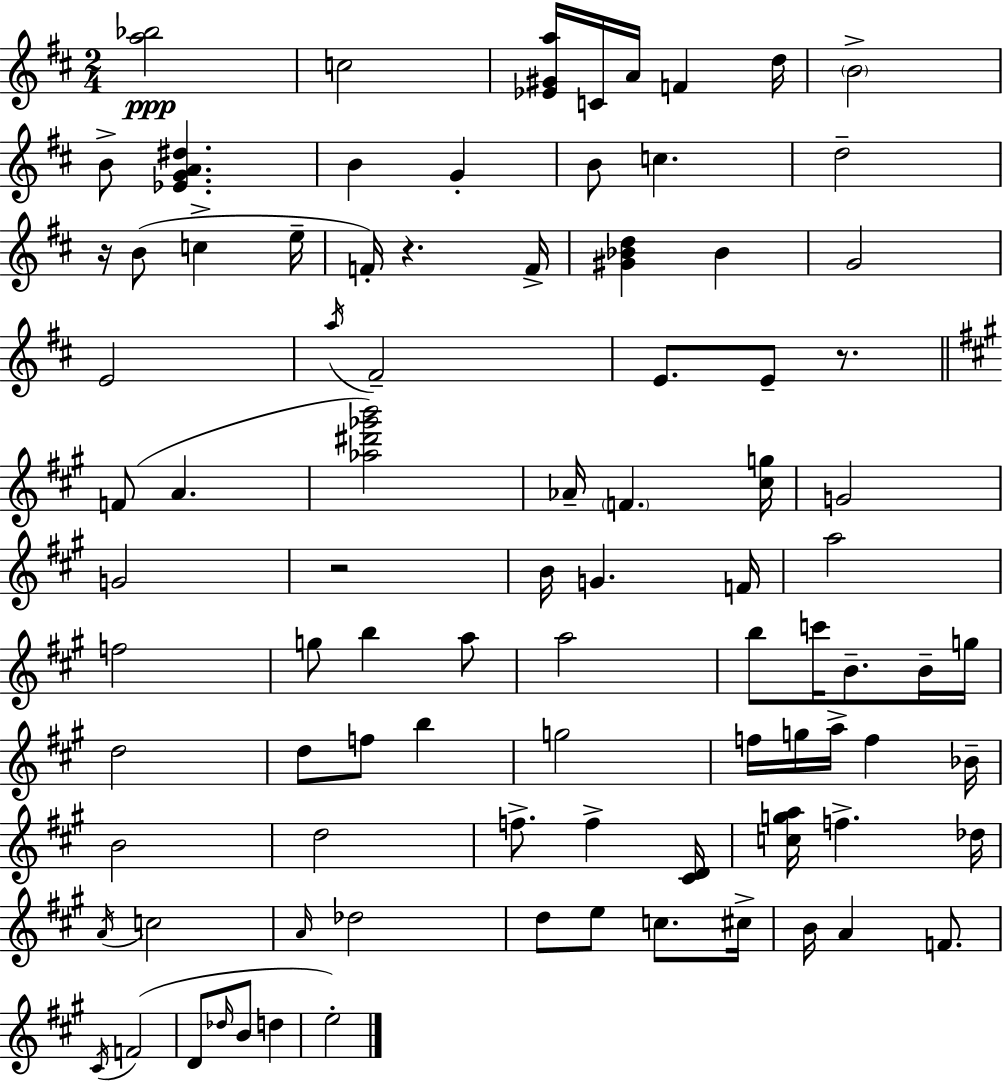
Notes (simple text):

[A5,Bb5]/h C5/h [Eb4,G#4,A5]/s C4/s A4/s F4/q D5/s B4/h B4/e [Eb4,G4,A4,D#5]/q. B4/q G4/q B4/e C5/q. D5/h R/s B4/e C5/q E5/s F4/s R/q. F4/s [G#4,Bb4,D5]/q Bb4/q G4/h E4/h {A5/s} F#4/h E4/e. E4/e R/e. F4/e A4/q. [Ab5,D#6,Gb6,B6]/h Ab4/s F4/q. [C#5,G5]/s G4/h G4/h R/h B4/s G4/q. F4/s A5/h F5/h G5/e B5/q A5/e A5/h B5/e C6/s B4/e. B4/s G5/s D5/h D5/e F5/e B5/q G5/h F5/s G5/s A5/s F5/q Bb4/s B4/h D5/h F5/e. F5/q [C#4,D4]/s [C5,G5,A5]/s F5/q. Db5/s {A4/s} C5/h {A4/s} Db5/h D5/e E5/e C5/e. C#5/s B4/s A4/q F4/e. {C#4/s} F4/h D4/e {Db5/s} B4/e D5/q E5/h